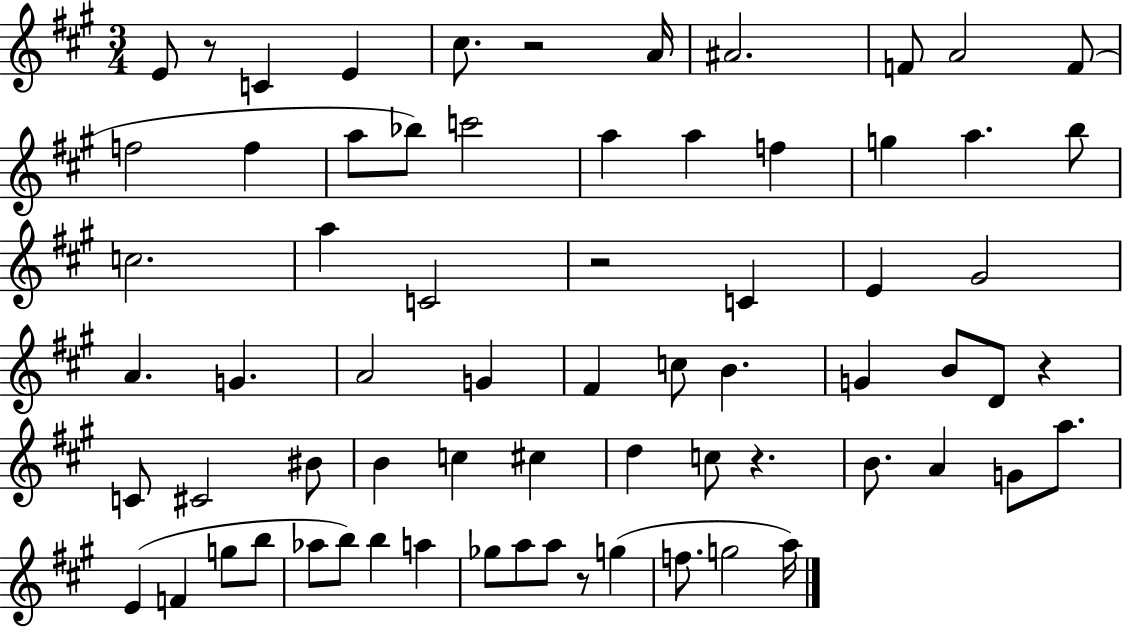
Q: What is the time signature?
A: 3/4